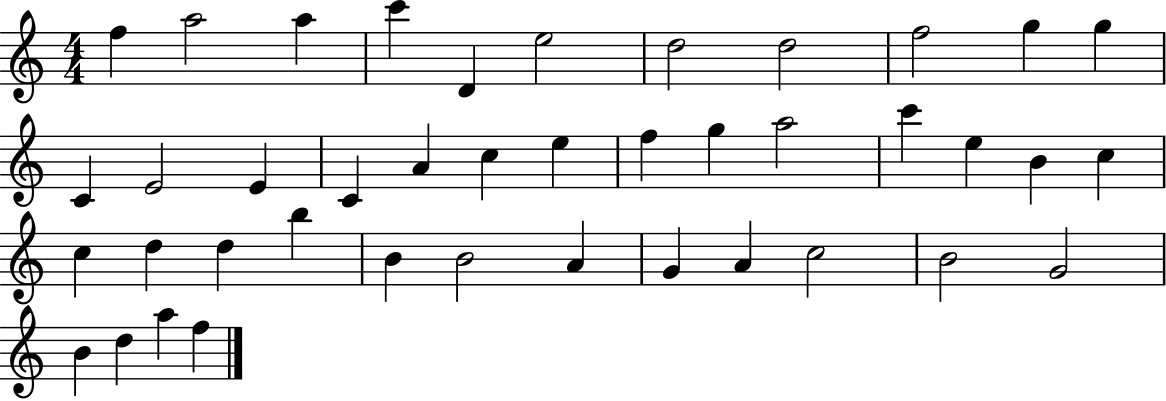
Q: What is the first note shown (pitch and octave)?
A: F5